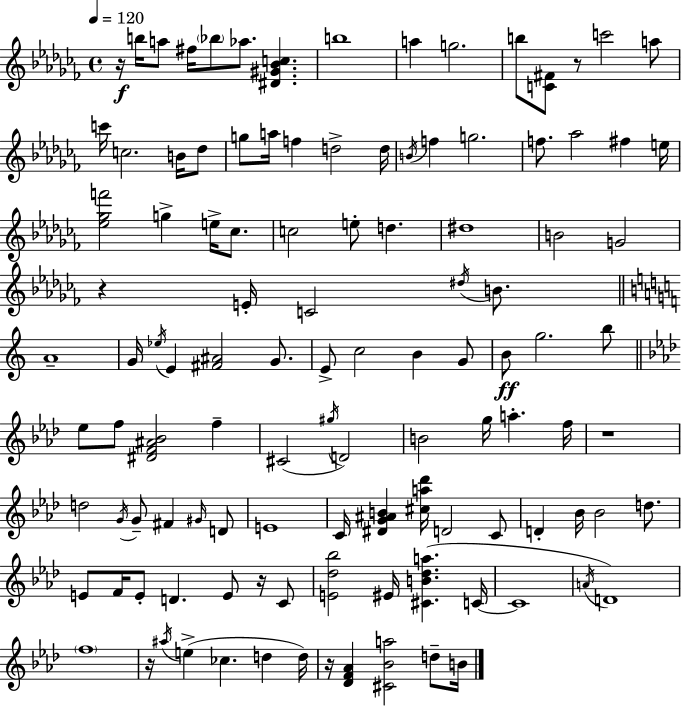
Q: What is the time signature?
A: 4/4